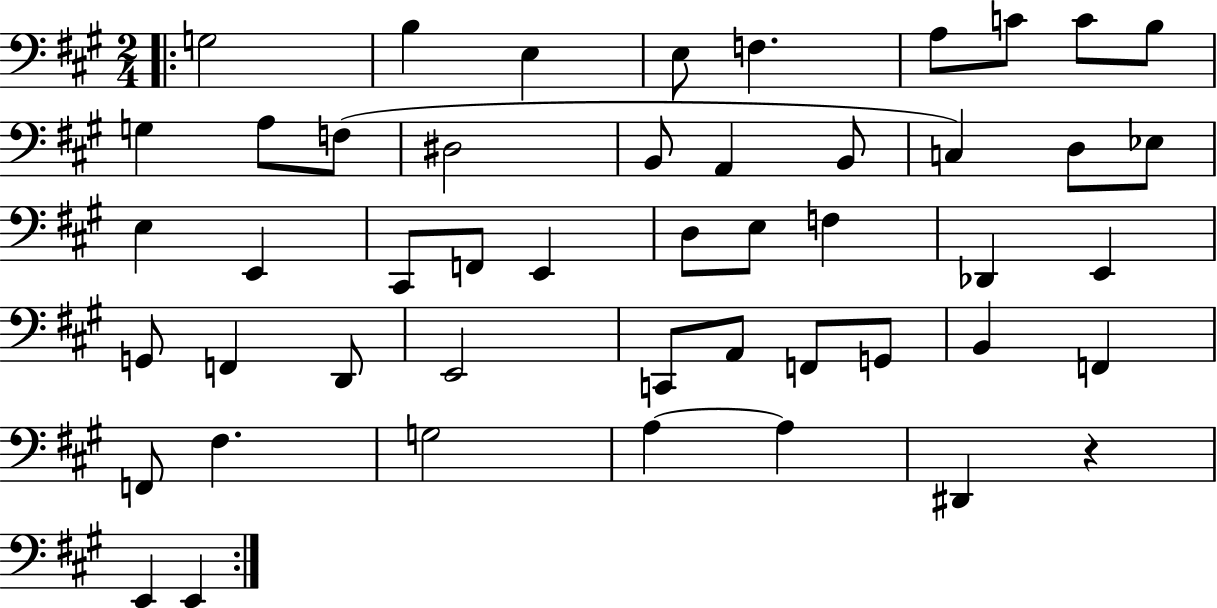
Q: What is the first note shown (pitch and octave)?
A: G3